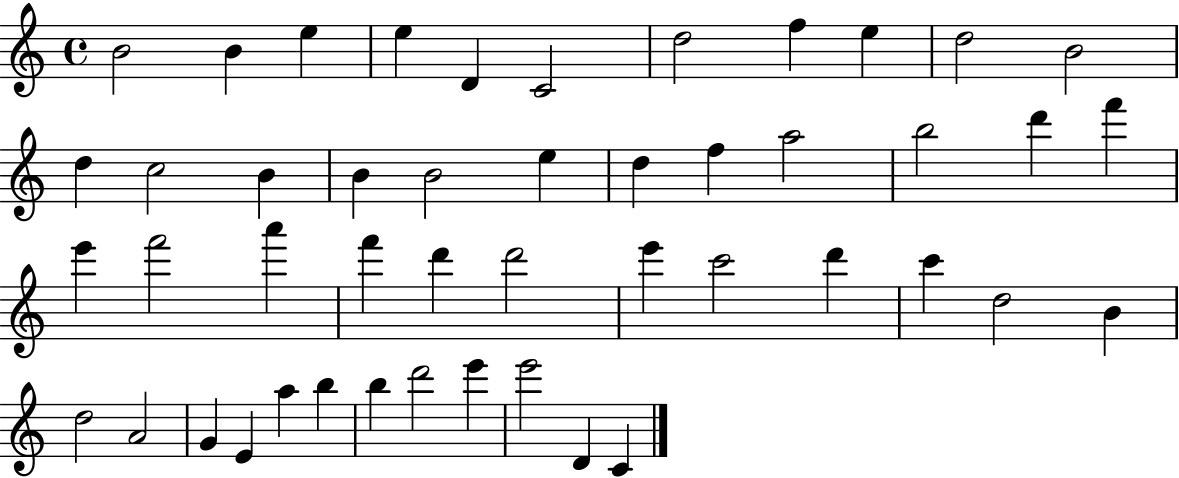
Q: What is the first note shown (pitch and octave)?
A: B4